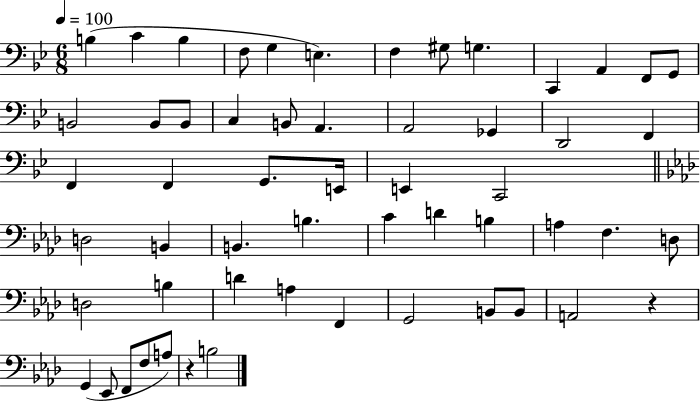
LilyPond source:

{
  \clef bass
  \numericTimeSignature
  \time 6/8
  \key bes \major
  \tempo 4 = 100
  b4( c'4 b4 | f8 g4 e4.) | f4 gis8 g4. | c,4 a,4 f,8 g,8 | \break b,2 b,8 b,8 | c4 b,8 a,4. | a,2 ges,4 | d,2 f,4 | \break f,4 f,4 g,8. e,16 | e,4 c,2 | \bar "||" \break \key aes \major d2 b,4 | b,4. b4. | c'4 d'4 b4 | a4 f4. d8 | \break d2 b4 | d'4 a4 f,4 | g,2 b,8 b,8 | a,2 r4 | \break g,4( ees,8 f,8 f8 a8) | r4 b2 | \bar "|."
}